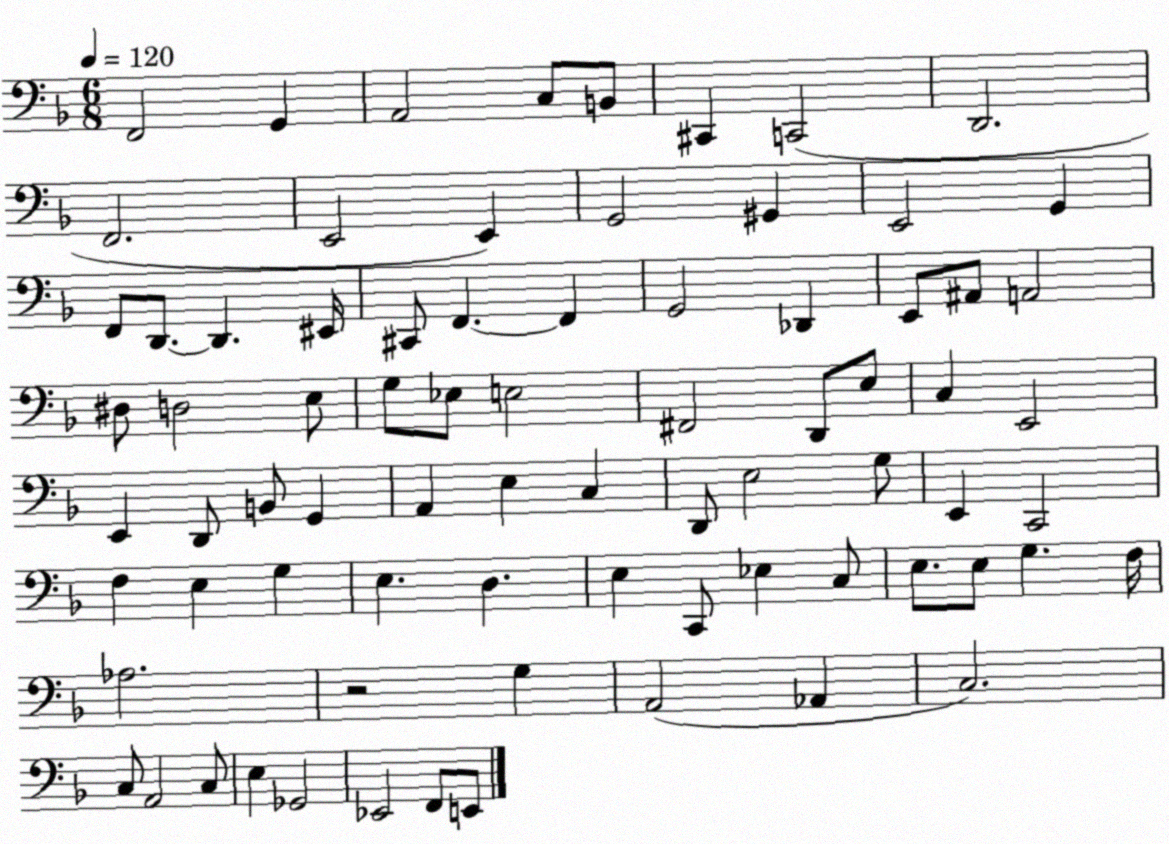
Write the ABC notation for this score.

X:1
T:
M:6/8
L:1/8
Q:1/4=120
K:F clef=bass
F,,4 G,,2 | A,,4 C, =B,, | ^C,,2 (=C,,4 | D,,6 |
F,,6 | E,,4 E,,2) | G,,4 ^G,,2 | E,,4 G,,2 |
F,, D,,3/2- D,,3 ^E,,/2 | ^C,, F,,3- F,,2 | G,,4 _D,,2 | E,, ^A,, =A,,4 |
^D, =D,4 E, | G, _E, =E,4 | ^F,,4 D,, E, | C,2 E,,4 |
E,,2 D,, =B,, G,,2 | A,,2 E,2 C,2 | D,, E,4 G, | E,,2 C,,4 |
F,2 E,2 G,2 | E,3 D,3 | E,2 C,, _E,2 C, | E,3/2 E, G,3 F,/2 |
_A,6 | z4 G,2 | (A,,4 _A,,2 | C,6) |
C, A,,4 C, | E,2 _G,,4 | _E,,4 F,, =E,, |]